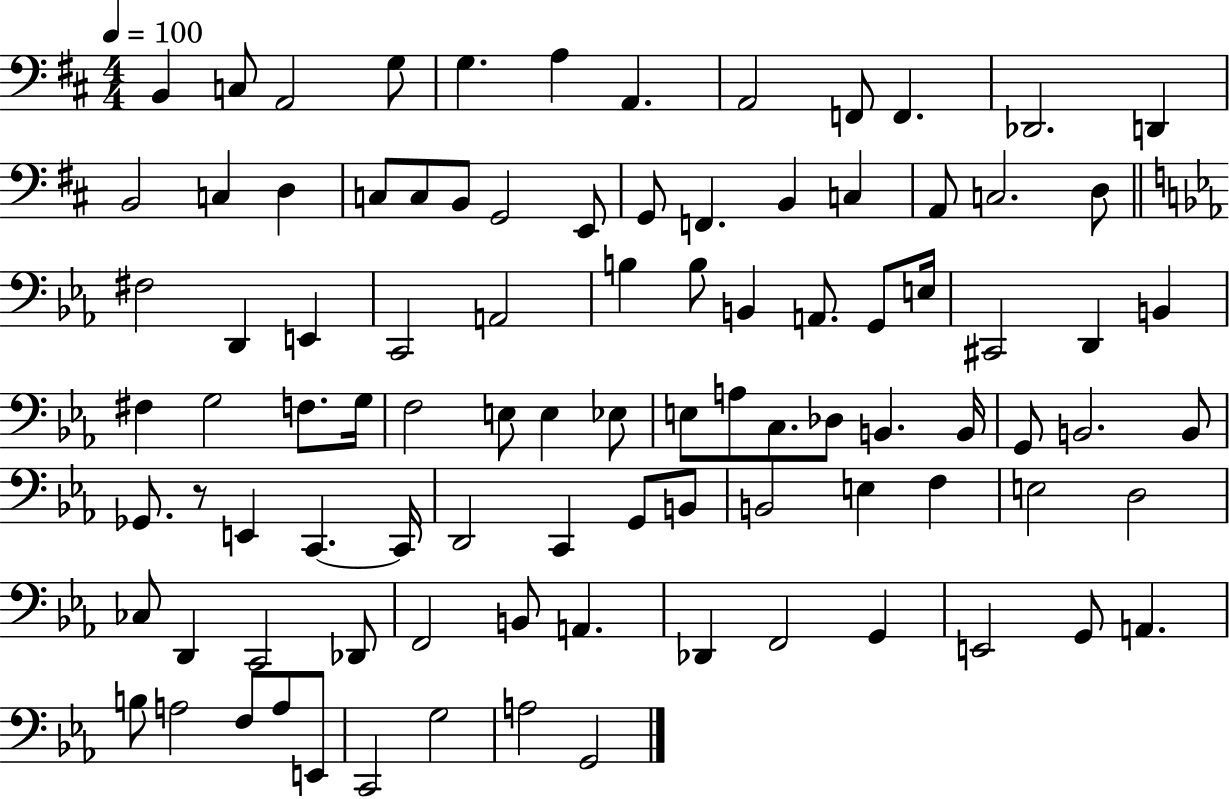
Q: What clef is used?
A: bass